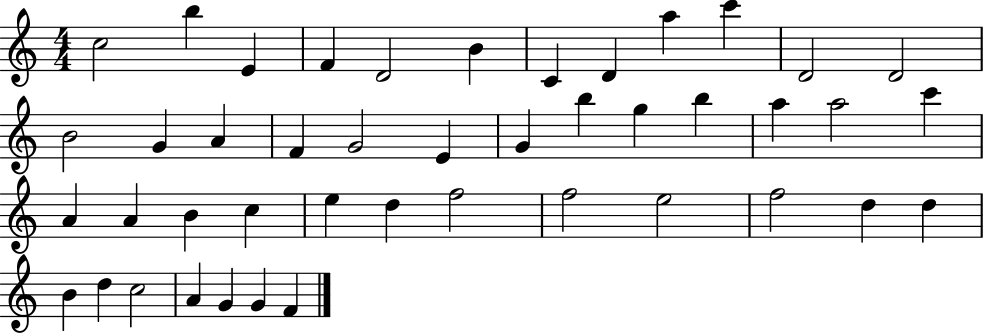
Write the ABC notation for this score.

X:1
T:
M:4/4
L:1/8
K:C
c4 b2 E2 | F2 D4 B2 | C2 D2 a2 c'2 | D4 D4 |
B4 G2 A2 | F2 G4 E2 | G2 b2 g2 b2 | a2 a4 c'2 |
A2 A2 B2 c2 | e2 d2 f4 | f4 e4 | f4 d2 d2 |
B2 d2 c4 | A2 G2 G2 F2 |]